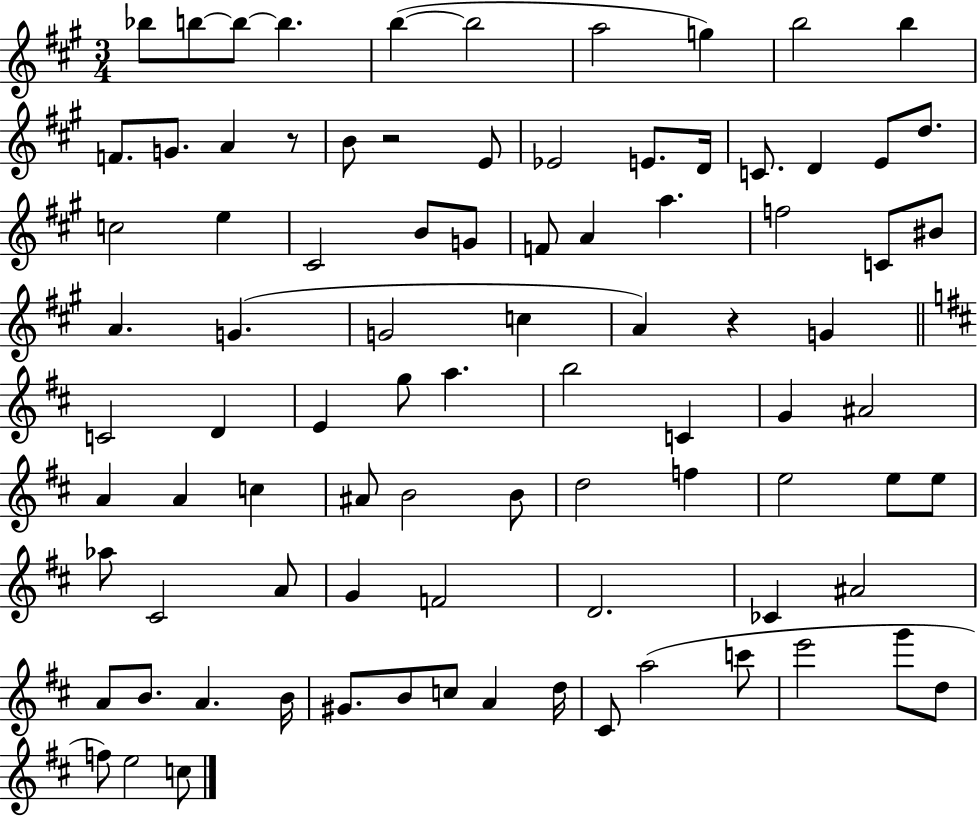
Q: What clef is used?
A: treble